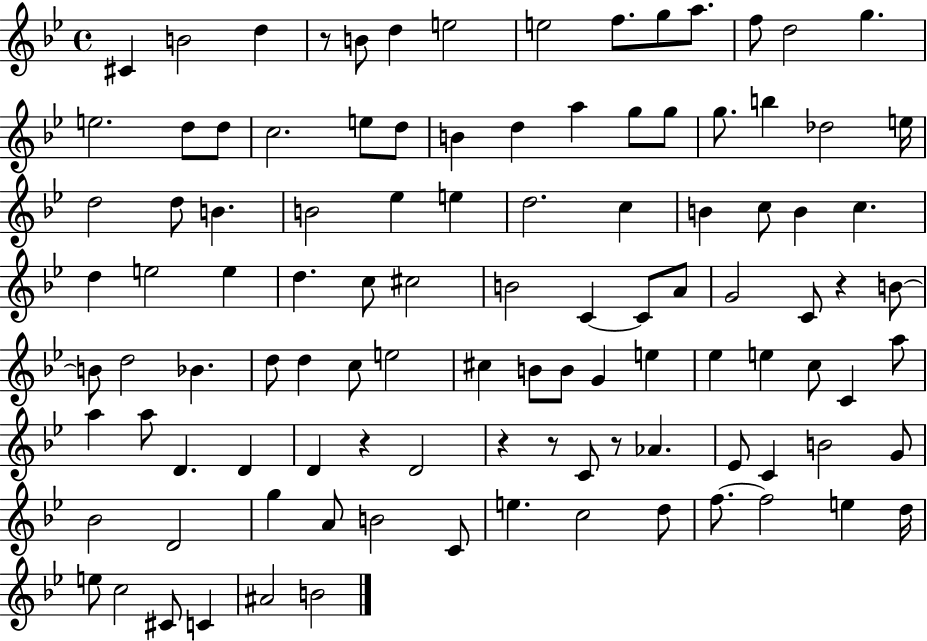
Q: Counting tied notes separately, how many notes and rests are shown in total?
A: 107